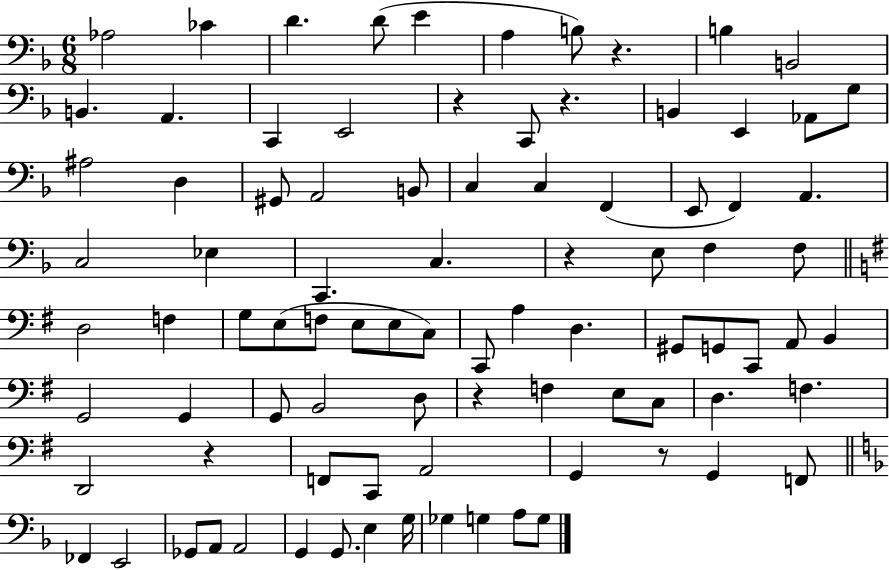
{
  \clef bass
  \numericTimeSignature
  \time 6/8
  \key f \major
  aes2 ces'4 | d'4. d'8( e'4 | a4 b8) r4. | b4 b,2 | \break b,4. a,4. | c,4 e,2 | r4 c,8 r4. | b,4 e,4 aes,8 g8 | \break ais2 d4 | gis,8 a,2 b,8 | c4 c4 f,4( | e,8 f,4) a,4. | \break c2 ees4 | c,4. c4. | r4 e8 f4 f8 | \bar "||" \break \key g \major d2 f4 | g8 e8( f8 e8 e8 c8) | c,8 a4 d4. | gis,8 g,8 c,8 a,8 b,4 | \break g,2 g,4 | g,8 b,2 d8 | r4 f4 e8 c8 | d4. f4. | \break d,2 r4 | f,8 c,8 a,2 | g,4 r8 g,4 f,8 | \bar "||" \break \key d \minor fes,4 e,2 | ges,8 a,8 a,2 | g,4 g,8. e4 g16 | ges4 g4 a8 g8 | \break \bar "|."
}